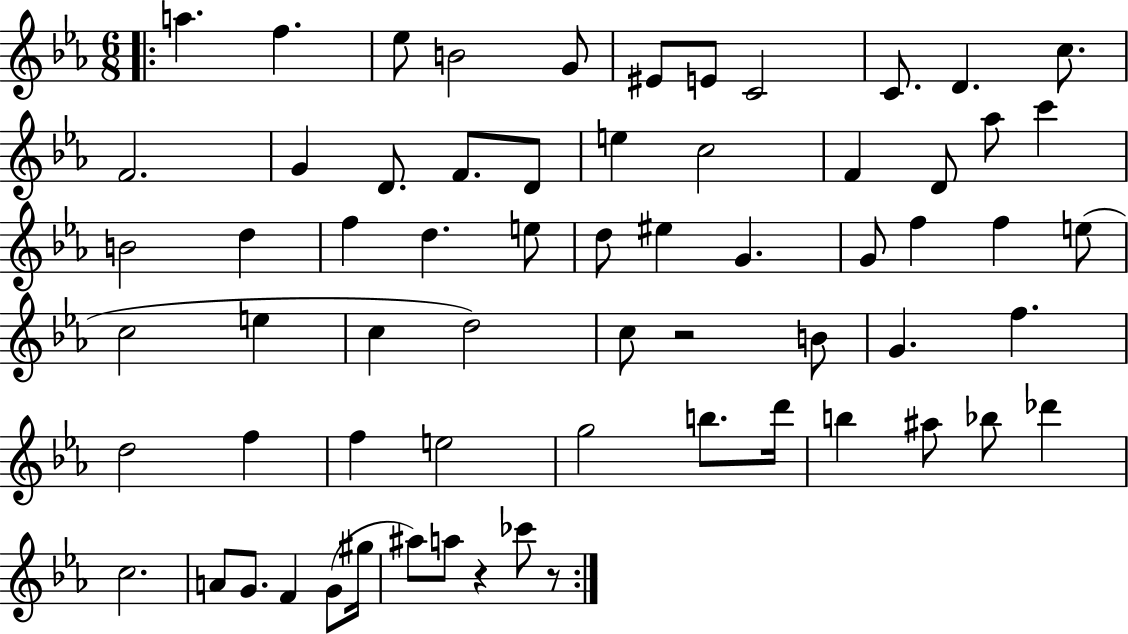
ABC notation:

X:1
T:
M:6/8
L:1/8
K:Eb
|: =a3 f3 | e =B4 G | ^E =E C4 | C3/2 D3 c3/2 |
F6 | G2 D3/2 F3/2 D | =e2 c4 | F2 D a c'2 |
=B4 d2 | f2 d3 =e | d ^e2 G3 | G f2 f2 (=e |
c4 =e2 | c2 d4) | c z4 =B | G3 f3 |
d4 f2 | f2 =e4 | g4 =b3/2 d'/2 | =b2 ^a _b _d'2 |
c6 | =A G3/2 F2 (G ^g/2 | ^a) =a z2 _c' z :|